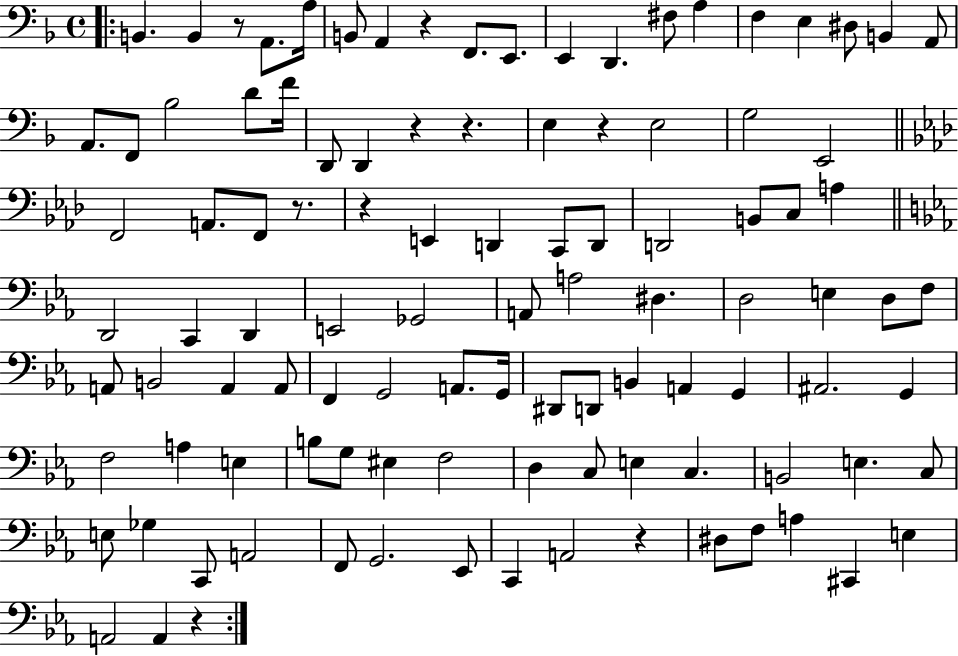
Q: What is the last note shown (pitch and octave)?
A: A2